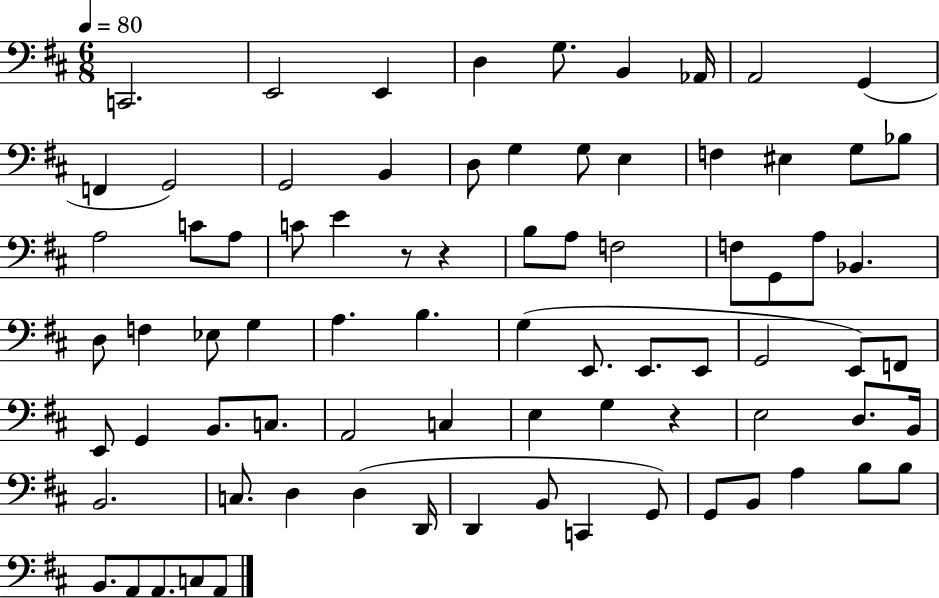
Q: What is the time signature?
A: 6/8